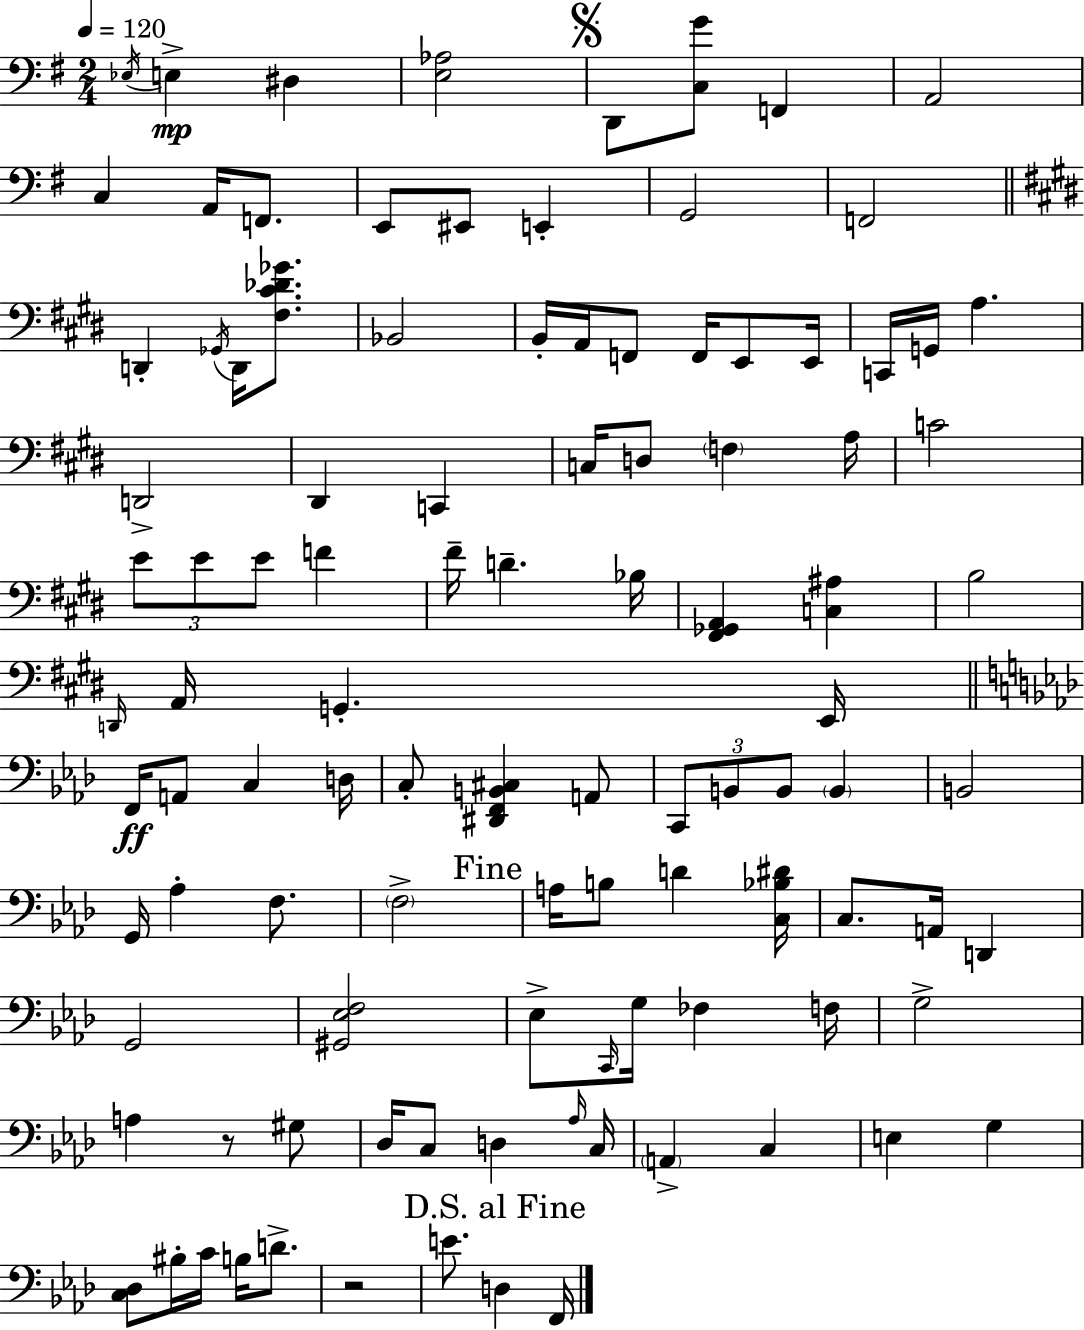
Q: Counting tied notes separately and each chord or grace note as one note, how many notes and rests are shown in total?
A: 104